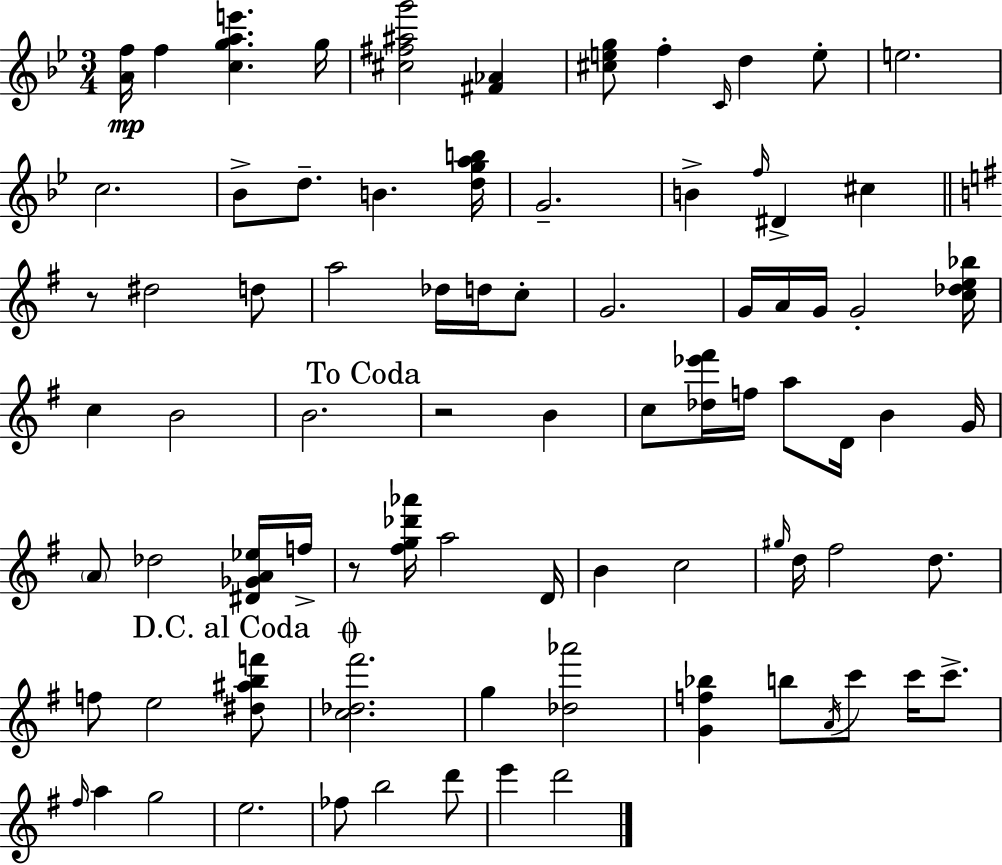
[A4,F5]/s F5/q [C5,G5,A5,E6]/q. G5/s [C#5,F#5,A#5,G6]/h [F#4,Ab4]/q [C#5,E5,G5]/e F5/q {C4/s} D5/q E5/e E5/h. C5/h. Bb4/e D5/e. B4/q. [D5,G5,A5,B5]/s G4/h. B4/q {F5/s} D#4/q C#5/q R/e D#5/h D5/e A5/h Db5/s D5/s C5/e G4/h. G4/s A4/s G4/s G4/h [C5,Db5,E5,Bb5]/s C5/q B4/h B4/h. R/h B4/q C5/e [Db5,Eb6,F#6]/s F5/s A5/e D4/s B4/q G4/s A4/e Db5/h [D#4,Gb4,A4,Eb5]/s F5/s R/e [F#5,G5,Db6,Ab6]/s A5/h D4/s B4/q C5/h {G#5/s} D5/s F#5/h D5/e. F5/e E5/h [D#5,A#5,B5,F6]/e [C5,Db5,F#6]/h. G5/q [Db5,Ab6]/h [G4,F5,Bb5]/q B5/e {A4/s} C6/e C6/s C6/e. {F#5/s} A5/q G5/h E5/h. Fb5/e B5/h D6/e E6/q D6/h